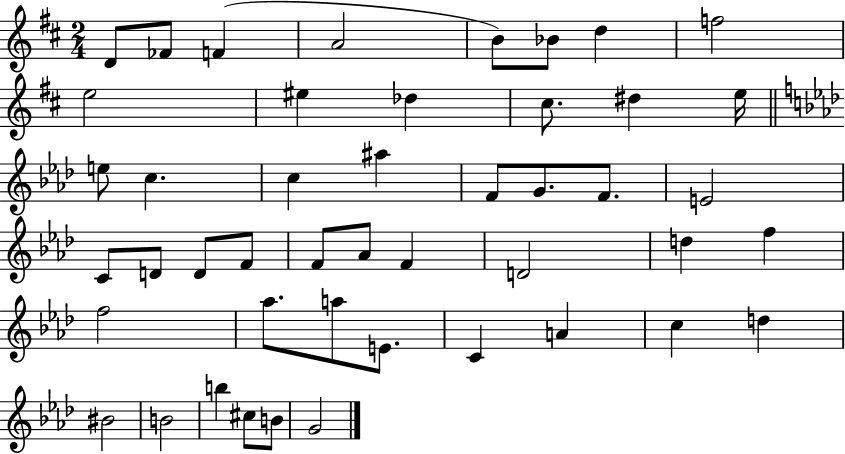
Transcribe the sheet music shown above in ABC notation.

X:1
T:
M:2/4
L:1/8
K:D
D _F (=F2 | A4 | B) _B d2 | =f4 |
e4 | ^e2 _d2 | c3/2 ^d2 e/2 ||
K:Fm
=e c3 | c2 ^a2 | F G3/2 F3/2 | =E4 |
C =D =D F | F A F2 | =D4 | =d2 f2 |
f4 | a3/2 =a =E3/2 | C2 =A2 | c2 =d2 |
^B4 | =B4 | =b2 ^c =B | G4 |]